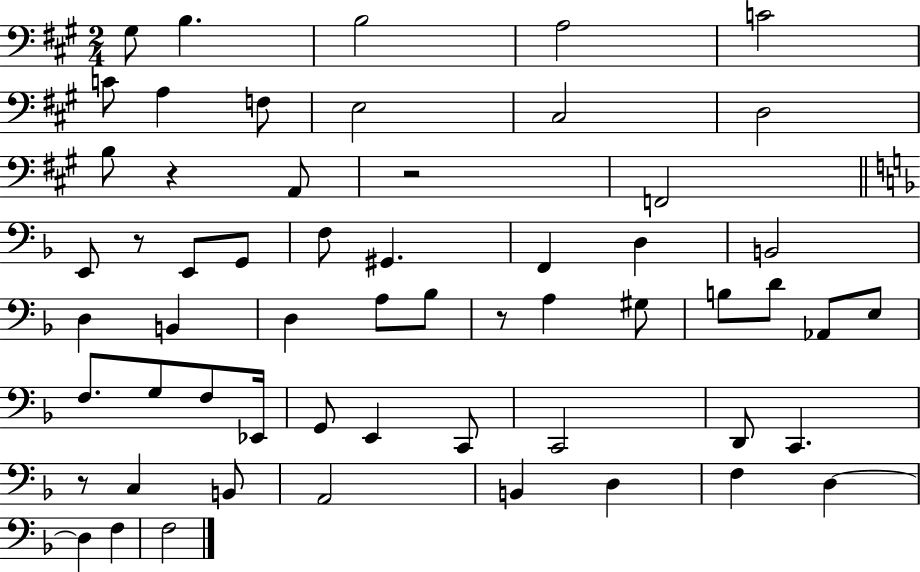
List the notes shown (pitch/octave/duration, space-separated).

G#3/e B3/q. B3/h A3/h C4/h C4/e A3/q F3/e E3/h C#3/h D3/h B3/e R/q A2/e R/h F2/h E2/e R/e E2/e G2/e F3/e G#2/q. F2/q D3/q B2/h D3/q B2/q D3/q A3/e Bb3/e R/e A3/q G#3/e B3/e D4/e Ab2/e E3/e F3/e. G3/e F3/e Eb2/s G2/e E2/q C2/e C2/h D2/e C2/q. R/e C3/q B2/e A2/h B2/q D3/q F3/q D3/q D3/q F3/q F3/h